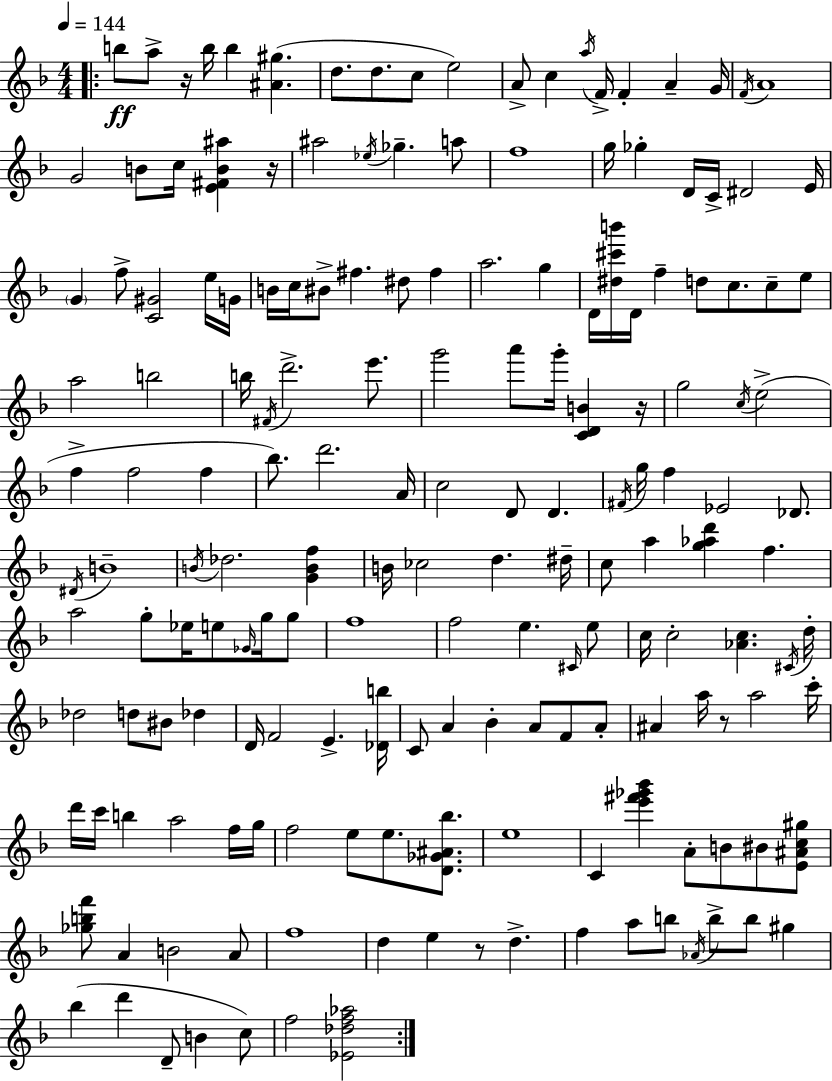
B5/e A5/e R/s B5/s B5/q [A#4,G#5]/q. D5/e. D5/e. C5/e E5/h A4/e C5/q {A5/s} F4/s F4/q A4/q G4/s {F4/s} A4/w G4/h B4/e C5/s [E4,F#4,B4,A#5]/q R/s A#5/h {Eb5/s} Gb5/q. A5/e F5/w G5/s Gb5/q D4/s C4/s D#4/h E4/s G4/q F5/e [C4,G#4]/h E5/s G4/s B4/s C5/s B#4/e F#5/q. D#5/e F#5/q A5/h. G5/q D4/s [D#5,C#6,B6]/s D4/s F5/q D5/e C5/e. C5/e E5/e A5/h B5/h B5/s {F#4/s} D6/h. E6/e. G6/h A6/e G6/s [C4,D4,B4]/q R/s G5/h {C5/s} E5/h F5/q F5/h F5/q Bb5/e. D6/h. A4/s C5/h D4/e D4/q. {F#4/s} G5/s F5/q Eb4/h Db4/e. {D#4/s} B4/w {B4/s} Db5/h. [G4,B4,F5]/q B4/s Cb5/h D5/q. D#5/s C5/e A5/q [G5,Ab5,D6]/q F5/q. A5/h G5/e Eb5/s E5/e {Gb4/s} G5/s G5/e F5/w F5/h E5/q. {C#4/s} E5/e C5/s C5/h [Ab4,C5]/q. {C#4/s} D5/s Db5/h D5/e B#4/e Db5/q D4/s F4/h E4/q. [Db4,B5]/s C4/e A4/q Bb4/q A4/e F4/e A4/e A#4/q A5/s R/e A5/h C6/s D6/s C6/s B5/q A5/h F5/s G5/s F5/h E5/e E5/e. [D4,Gb4,A#4,Bb5]/e. E5/w C4/q [E6,F#6,Gb6,Bb6]/q A4/e B4/e B#4/e [E4,A#4,C5,G#5]/e [Gb5,B5,F6]/e A4/q B4/h A4/e F5/w D5/q E5/q R/e D5/q. F5/q A5/e B5/e {Ab4/s} B5/e B5/e G#5/q Bb5/q D6/q D4/e B4/q C5/e F5/h [Eb4,Db5,F5,Ab5]/h